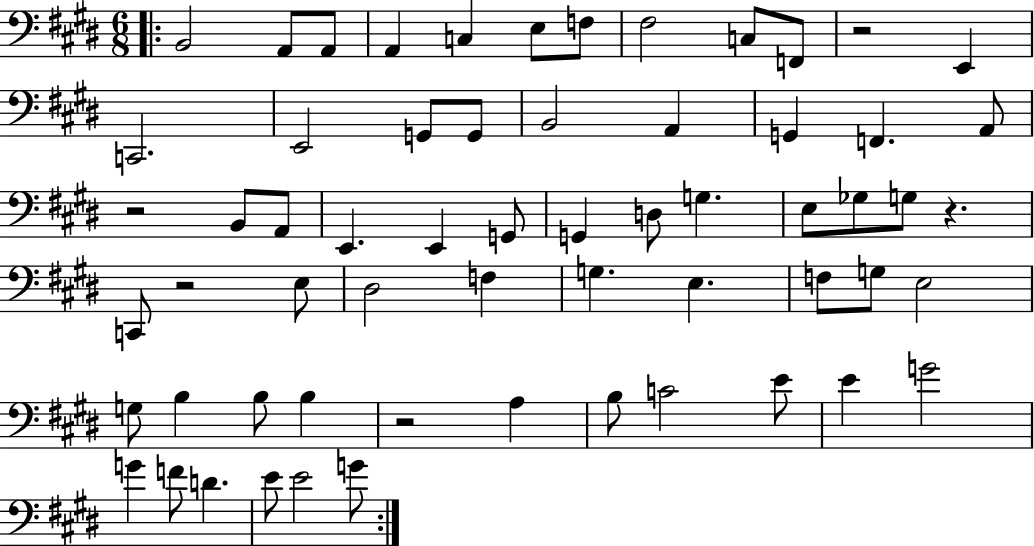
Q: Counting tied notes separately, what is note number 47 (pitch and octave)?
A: C4